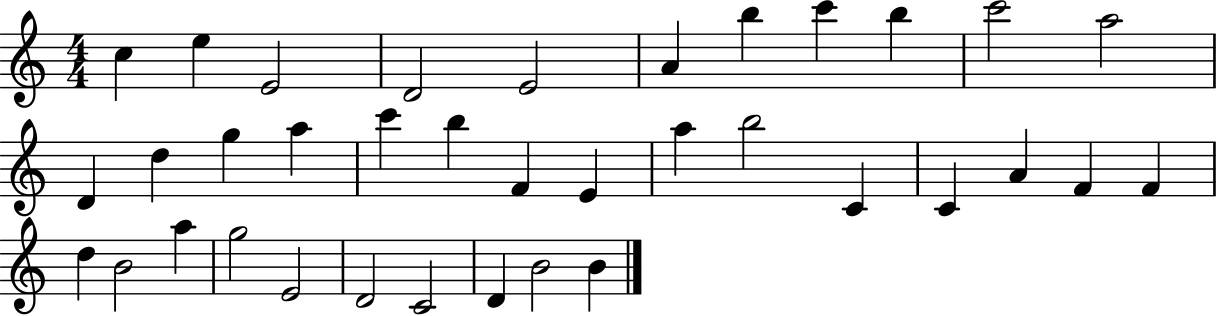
{
  \clef treble
  \numericTimeSignature
  \time 4/4
  \key c \major
  c''4 e''4 e'2 | d'2 e'2 | a'4 b''4 c'''4 b''4 | c'''2 a''2 | \break d'4 d''4 g''4 a''4 | c'''4 b''4 f'4 e'4 | a''4 b''2 c'4 | c'4 a'4 f'4 f'4 | \break d''4 b'2 a''4 | g''2 e'2 | d'2 c'2 | d'4 b'2 b'4 | \break \bar "|."
}